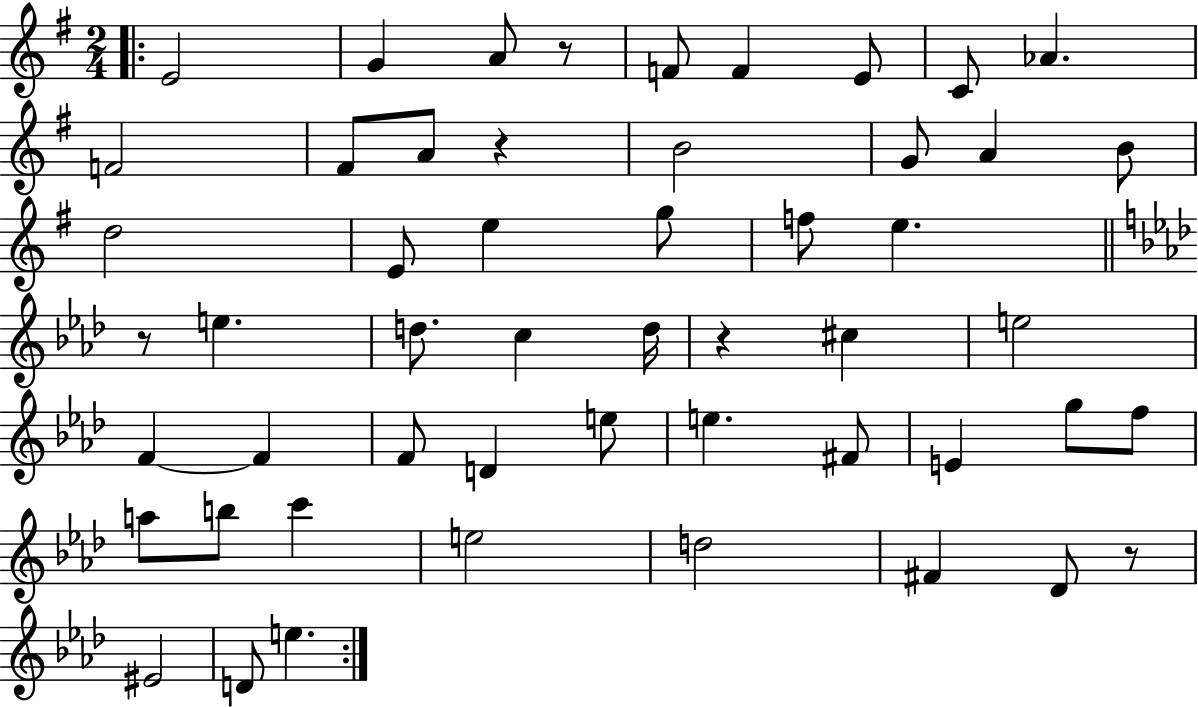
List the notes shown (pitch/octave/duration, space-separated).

E4/h G4/q A4/e R/e F4/e F4/q E4/e C4/e Ab4/q. F4/h F#4/e A4/e R/q B4/h G4/e A4/q B4/e D5/h E4/e E5/q G5/e F5/e E5/q. R/e E5/q. D5/e. C5/q D5/s R/q C#5/q E5/h F4/q F4/q F4/e D4/q E5/e E5/q. F#4/e E4/q G5/e F5/e A5/e B5/e C6/q E5/h D5/h F#4/q Db4/e R/e E#4/h D4/e E5/q.